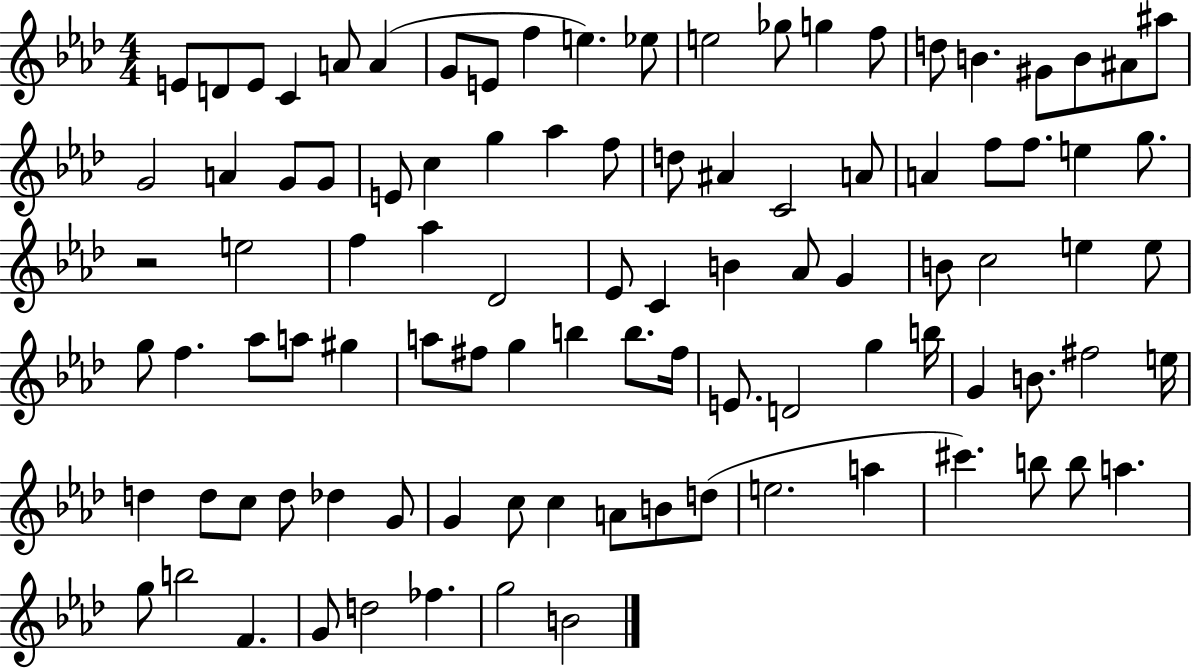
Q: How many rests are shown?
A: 1